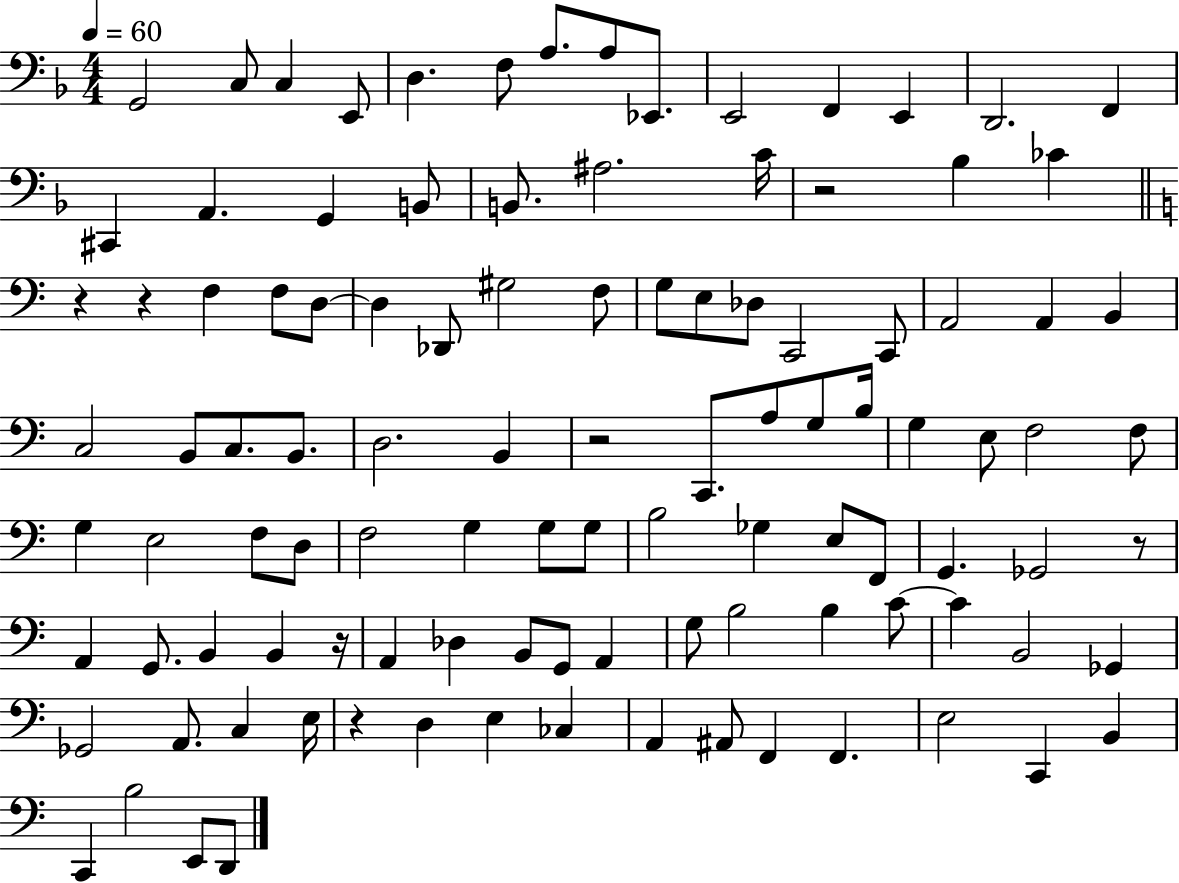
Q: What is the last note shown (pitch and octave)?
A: D2